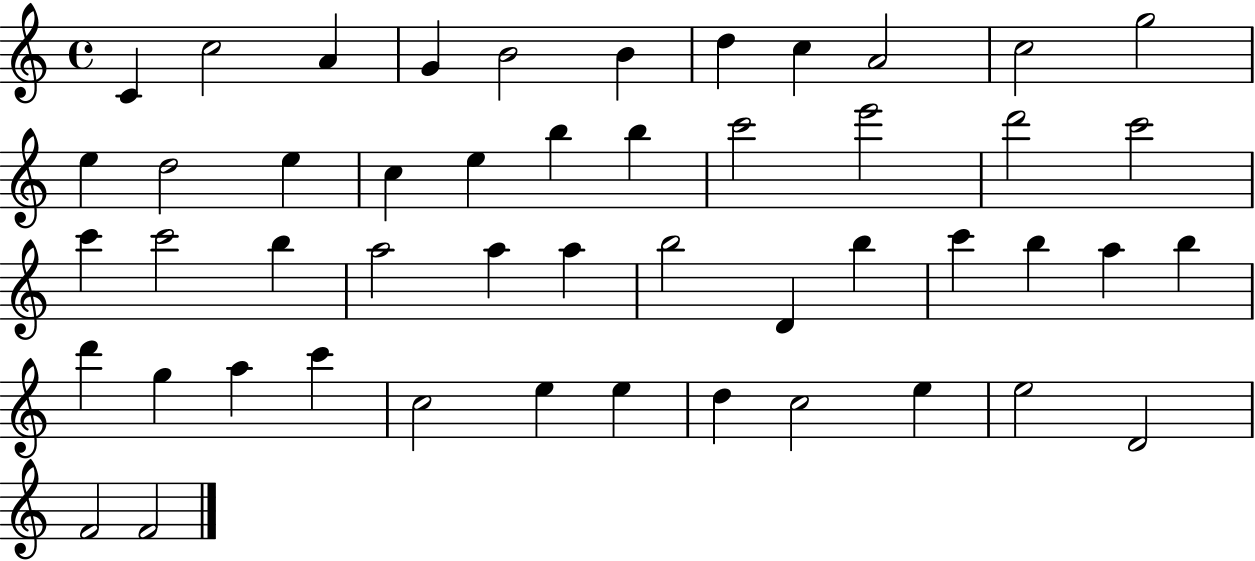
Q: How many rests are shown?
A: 0